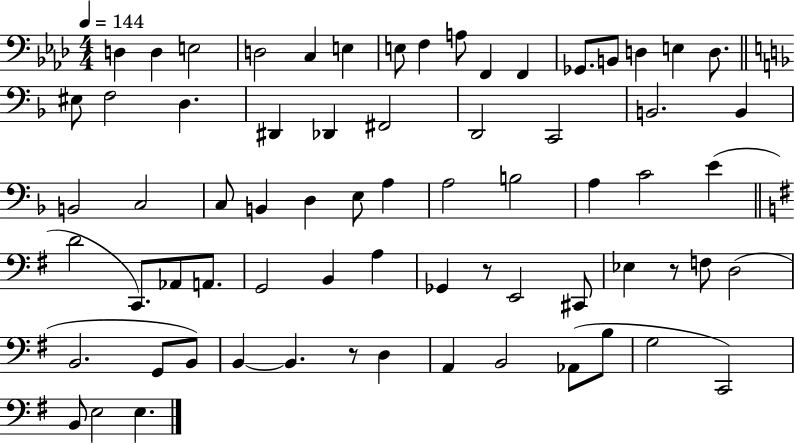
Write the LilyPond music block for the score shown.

{
  \clef bass
  \numericTimeSignature
  \time 4/4
  \key aes \major
  \tempo 4 = 144
  d4 d4 e2 | d2 c4 e4 | e8 f4 a8 f,4 f,4 | ges,8. b,8 d4 e4 d8. | \break \bar "||" \break \key f \major eis8 f2 d4. | dis,4 des,4 fis,2 | d,2 c,2 | b,2. b,4 | \break b,2 c2 | c8 b,4 d4 e8 a4 | a2 b2 | a4 c'2 e'4( | \break \bar "||" \break \key e \minor d'2 c,8.) aes,8 a,8. | g,2 b,4 a4 | ges,4 r8 e,2 cis,8 | ees4 r8 f8 d2( | \break b,2. g,8 b,8) | b,4~ b,4. r8 d4 | a,4 b,2 aes,8( b8 | g2 c,2) | \break b,8 e2 e4. | \bar "|."
}